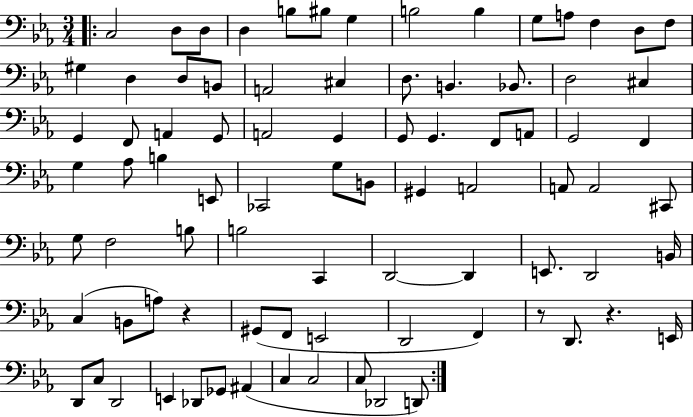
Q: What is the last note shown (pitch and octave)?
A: D2